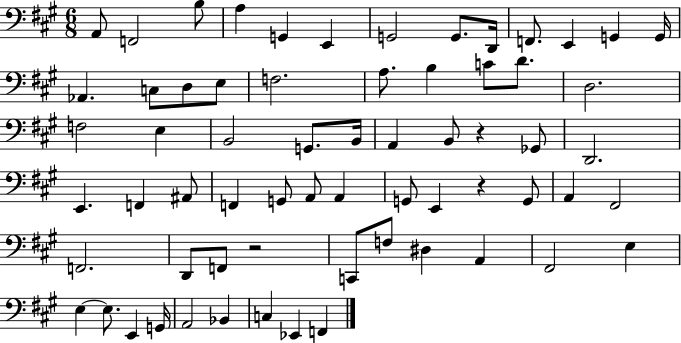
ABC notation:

X:1
T:
M:6/8
L:1/8
K:A clef=bass
A,, =F,,4 B, | A,2 =G,,2 E,,2 | =G,,4 =G,,3/2 D,,/2 | =F,,3/2 E,,2 =G,,2 =G,,/2 |
_A,,3 =C, D, E, | =F,6 | A,3/2 B,2 =C D3/2 | D,6 |
=F,4 E,2 | B,,4 =G,,3/2 B,,/2 | A,,2 B,, z2 _G,, | D,,6 |
E,,3 =F,,2 ^A,, | =F,,2 =G,, A,, A,,2 | =G,, E,,2 z2 =G,, | A,,2 F,,4 |
=F,,6 | D,, =F,, z4 | =C,, =F, ^D,2 A,,2 | F,,4 E,2 |
E,2- E,3/2 E,,2 =G,,/2 | A,,4 _B,,2 | =C,2 _E,,2 =F,,2 |]